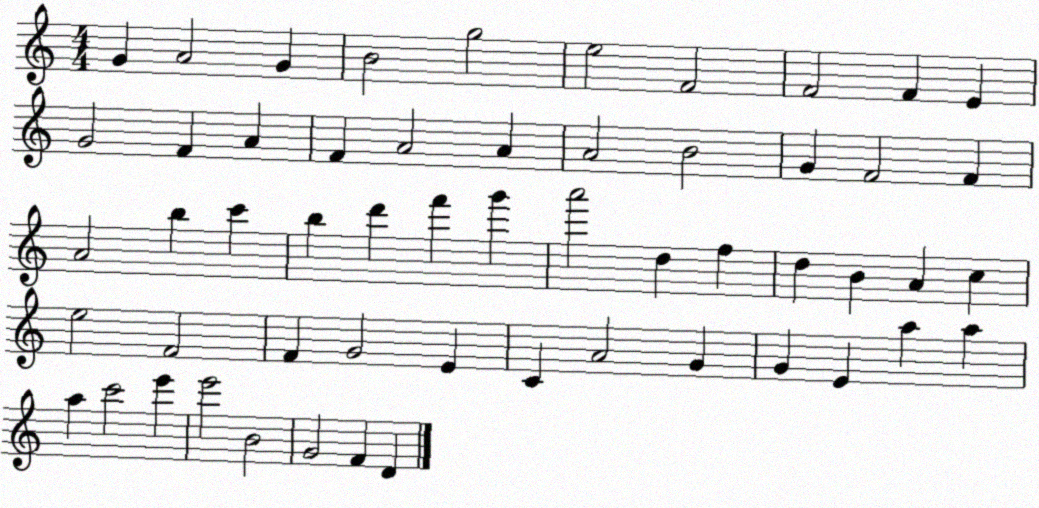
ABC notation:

X:1
T:
M:4/4
L:1/8
K:C
G2 A4 G2 | B4 g4 | e4 F4 | F4 F2 E2 |
G4 F2 A2 | F2 A4 A2 | A4 B4 | G2 F4 F2 |
A4 b2 c'2 | b2 d'2 f'2 g'2 | a'4 d2 f2 | d2 B2 A2 c2 |
e4 F4 | F2 G4 E2 | C2 A4 G2 | G2 E2 a2 a2 |
a2 c'4 e'2 | e'4 B4 | G4 F2 D2 |]